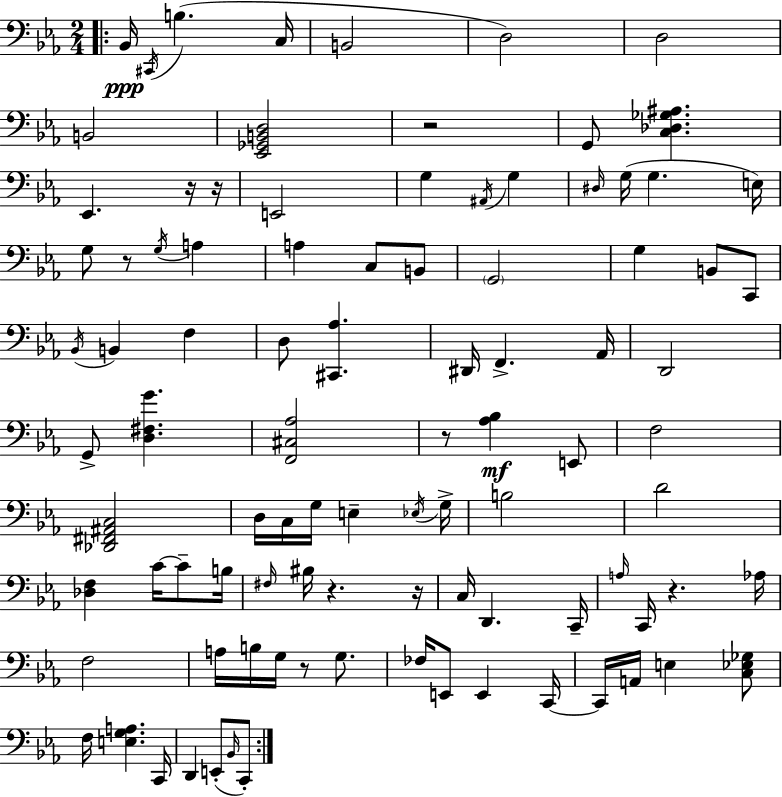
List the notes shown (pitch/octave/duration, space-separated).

Bb2/s {C#2/s} B3/q. C3/s B2/h D3/h D3/h B2/h [Eb2,Gb2,B2,D3]/h R/h G2/e [C3,Db3,Gb3,A#3]/q. Eb2/q. R/s R/s E2/h G3/q {A#2/s} G3/q {D#3/s} G3/s G3/q. E3/s G3/e R/e {G3/s} A3/q A3/q C3/e B2/e G2/h G3/q B2/e C2/e {Bb2/s} B2/q F3/q D3/e [C#2,Ab3]/q. D#2/s F2/q. Ab2/s D2/h G2/e [D3,F#3,G4]/q. [F2,C#3,Ab3]/h R/e [Ab3,Bb3]/q E2/e F3/h [Db2,F#2,A#2,C3]/h D3/s C3/s G3/s E3/q {Eb3/s} G3/s B3/h D4/h [Db3,F3]/q C4/s C4/e B3/s {F#3/s} B#3/s R/q. R/s C3/s D2/q. C2/s {A3/s} C2/s R/q. Ab3/s F3/h A3/s B3/s G3/s R/e G3/e. Fb3/s E2/e E2/q C2/s C2/s A2/s E3/q [C3,Eb3,Gb3]/e F3/s [E3,G3,A3]/q. C2/s D2/q E2/e {Bb2/s} C2/e